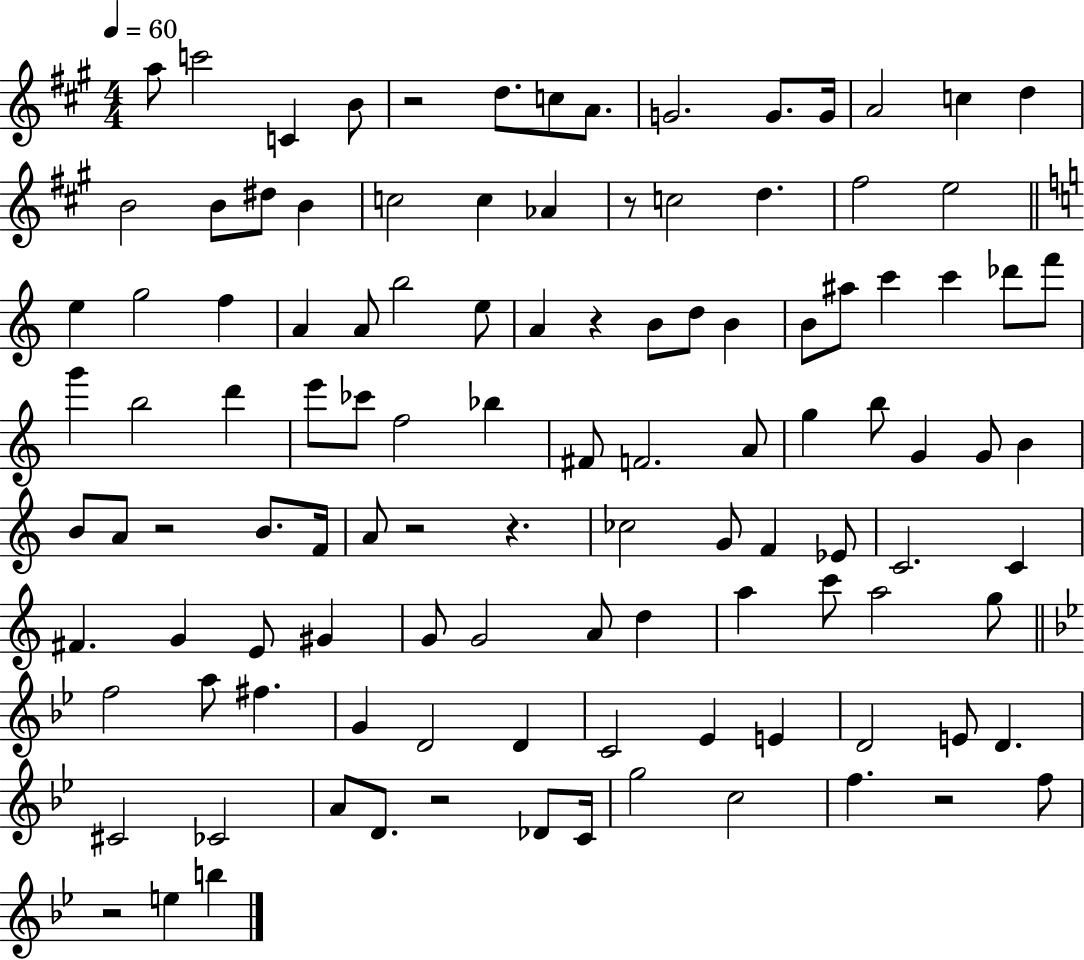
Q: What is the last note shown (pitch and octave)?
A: B5